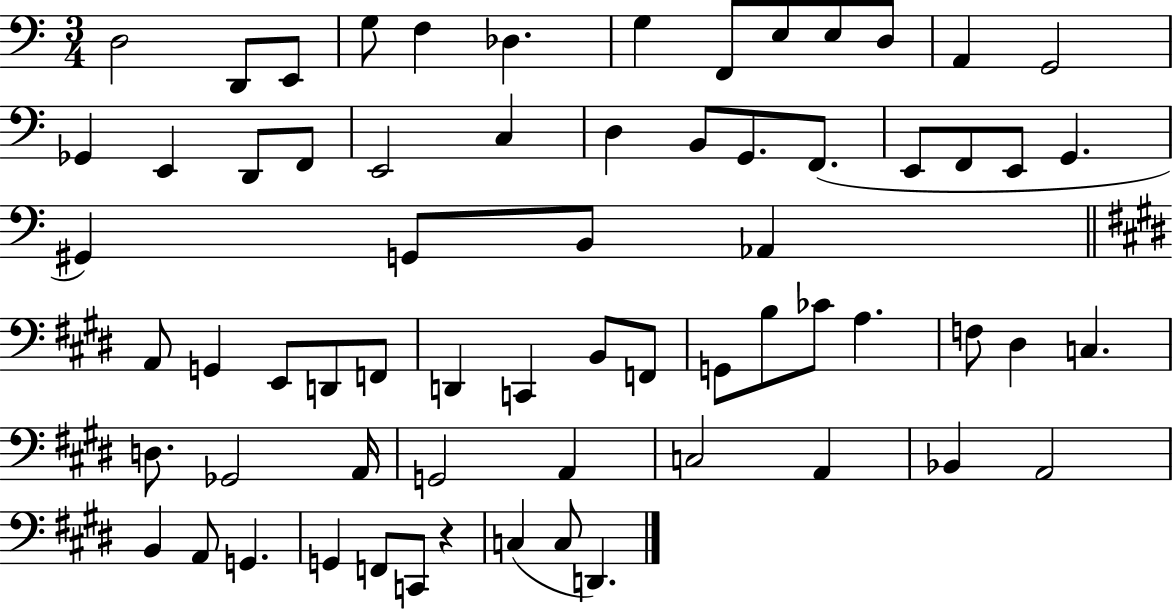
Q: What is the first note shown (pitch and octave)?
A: D3